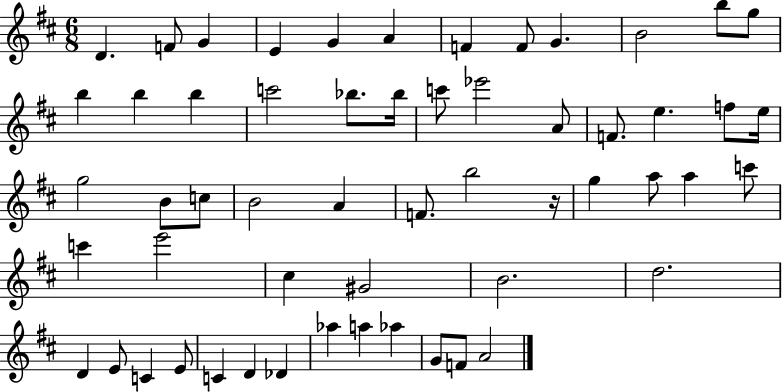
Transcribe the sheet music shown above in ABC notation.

X:1
T:
M:6/8
L:1/8
K:D
D3 =F G2 | E2 G2 A2 | =F2 =F G3 | B4 b g |
b2 b2 b2 | =c'4 _b3/2 _b/2 | =c' _e'4 A | =F3/2 e3 =f e/2 |
g4 B =c | B4 A2 | =F3/2 b4 z/2 | g2 a a2 =c' |
=c'2 e'4 | c2 ^G4 | B6 | d6 |
D2 E =C2 E | =C2 D2 _D2 | _a2 =a2 _a2 | G =F A4 |]